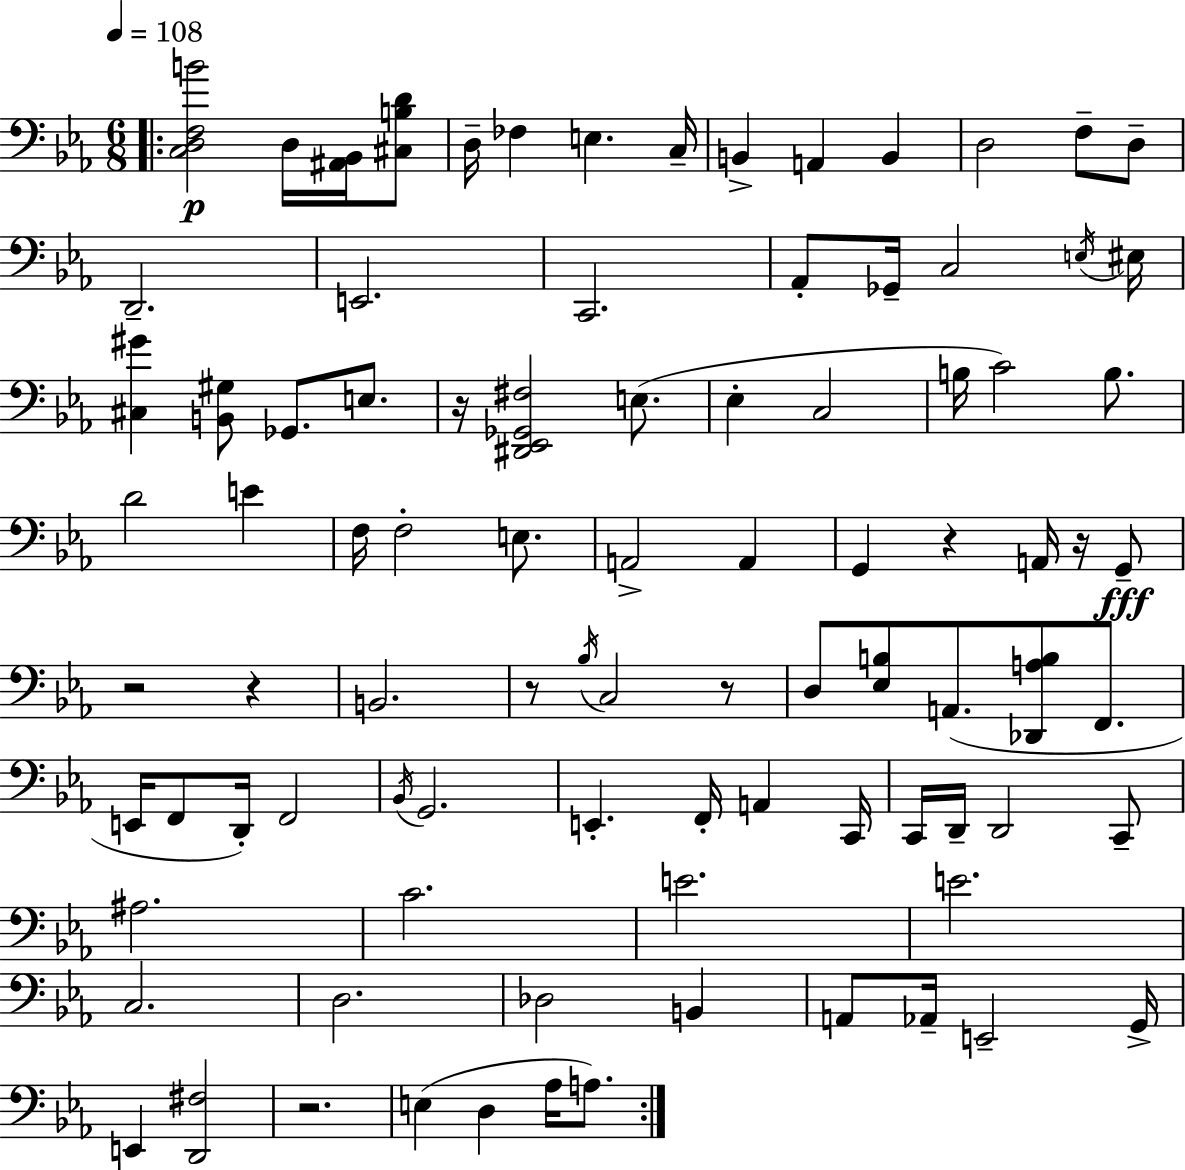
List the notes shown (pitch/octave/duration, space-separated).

[C3,D3,F3,B4]/h D3/s [A#2,Bb2]/s [C#3,B3,D4]/e D3/s Fb3/q E3/q. C3/s B2/q A2/q B2/q D3/h F3/e D3/e D2/h. E2/h. C2/h. Ab2/e Gb2/s C3/h {E3/s} E#3/s [C#3,G#4]/q [B2,G#3]/e Gb2/e. E3/e. R/s [D#2,Eb2,Gb2,F#3]/h E3/e. Eb3/q C3/h B3/s C4/h B3/e. D4/h E4/q F3/s F3/h E3/e. A2/h A2/q G2/q R/q A2/s R/s G2/e R/h R/q B2/h. R/e {Bb3/s} C3/h R/e D3/e [Eb3,B3]/e A2/e. [Db2,A3,B3]/e F2/e. E2/s F2/e D2/s F2/h {Bb2/s} G2/h. E2/q. F2/s A2/q C2/s C2/s D2/s D2/h C2/e A#3/h. C4/h. E4/h. E4/h. C3/h. D3/h. Db3/h B2/q A2/e Ab2/s E2/h G2/s E2/q [D2,F#3]/h R/h. E3/q D3/q Ab3/s A3/e.